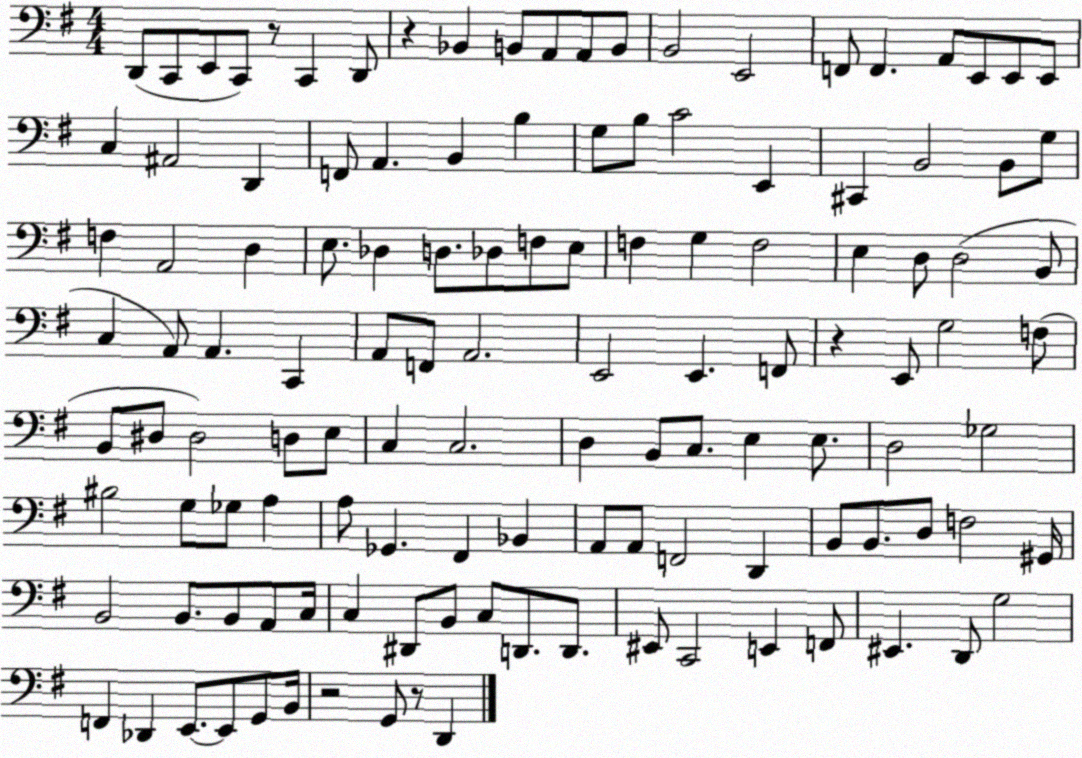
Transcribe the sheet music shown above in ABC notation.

X:1
T:
M:4/4
L:1/8
K:G clef=bass
(D,, C,, E,, C,,) z C,,2 D,, | z2 _B,,2 =B,, A,, A,, =B,, | B,,4 E,,4 | =F,, =F,,3 A,, E,, E,, E,, |
C,2 ^A,,4 D,,2 | =F,, A,,3 B,,2 B,2 | G, B, C4 E,,2 | ^C,,2 B,,4 B,, G, |
=F,2 A,,4 D,2 | E,3/2 _D,2 =D,3/2 _D, =F, E, | =F,2 G,2 =F,4 | E,2 D, (D,4 B,, |
C,2 A,,) A,,3 C,,2 | A,, =F,, A,,6 | E,,4 E,,3 =F,, | z2 E,, G,4 (=F, |
B,, ^D, ^D,4) =D, E, | C,2 C,6 | D,2 B,, C,3/2 E,2 E,3/2 | D,4 _G,4 |
^B,4 G, _G, A,2 | A, _G,,3 F,,2 _B,,2 | A,, A,, =F,,4 D,,2 | B,, B,,3/2 D, =F,4 ^G,,/2 |
B,,4 B,,3/2 B,, A,, C,/2 | C,2 ^D,, B,, C, =D,,3/2 =D,,3/2 | ^E,, C,,4 =E,,2 =F,, | ^E,,3 D,, G,4 |
=F,,2 _D,,2 E,,3/2- E,, G,, B,,/2 | z4 G,, z D,,2 |]